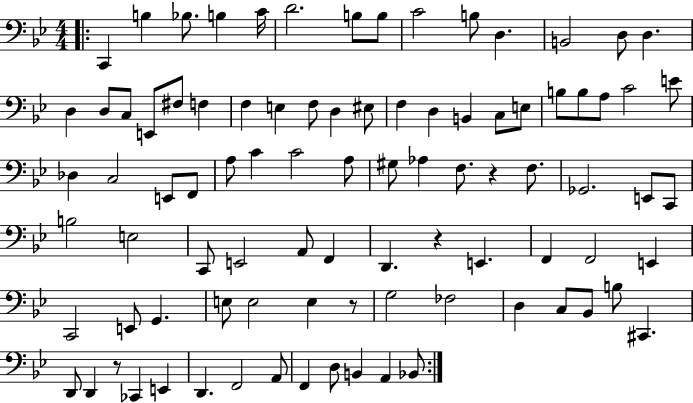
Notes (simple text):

C2/q B3/q Bb3/e. B3/q C4/s D4/h. B3/e B3/e C4/h B3/e D3/q. B2/h D3/e D3/q. D3/q D3/e C3/e E2/e F#3/e F3/q F3/q E3/q F3/e D3/q E#3/e F3/q D3/q B2/q C3/e E3/e B3/e B3/e A3/e C4/h E4/e Db3/q C3/h E2/e F2/e A3/e C4/q C4/h A3/e G#3/e Ab3/q F3/e. R/q F3/e. Gb2/h. E2/e C2/e B3/h E3/h C2/e E2/h A2/e F2/q D2/q. R/q E2/q. F2/q F2/h E2/q C2/h E2/e G2/q. E3/e E3/h E3/q R/e G3/h Fb3/h D3/q C3/e Bb2/e B3/e C#2/q. D2/e D2/q R/e Cb2/q E2/q D2/q. F2/h A2/e F2/q D3/e B2/q A2/q Bb2/e